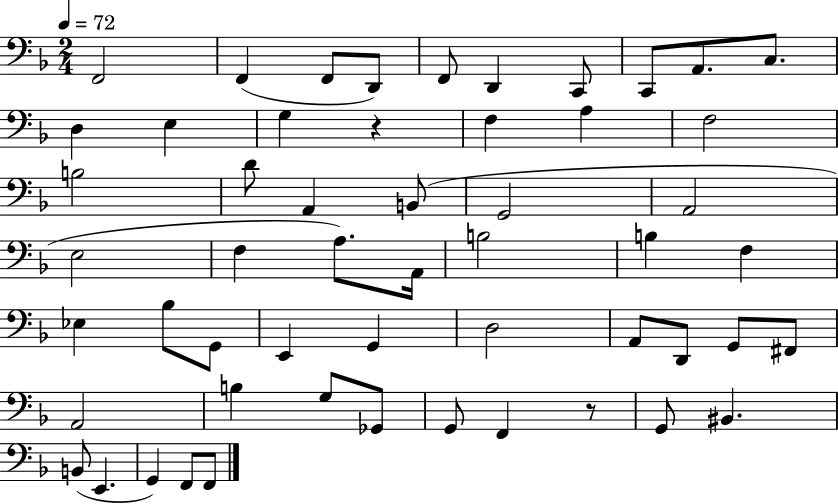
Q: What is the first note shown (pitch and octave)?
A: F2